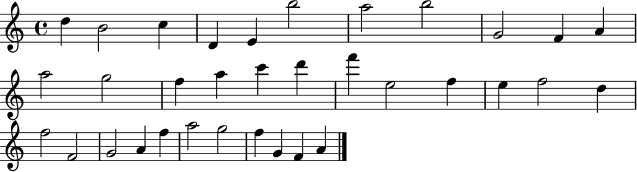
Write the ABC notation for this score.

X:1
T:
M:C
L:1/8
K:C
d2 B4 c2 | D2 E2 b4 | a4 b4 | G4 F2 A2 |
a4 g4 | f2 a2 c'2 d'2 | f'2 e4 f2 | e2 f4 d2 |
f4 F4 | G4 A2 f2 | a4 g4 | f2 G2 F2 A2 |]